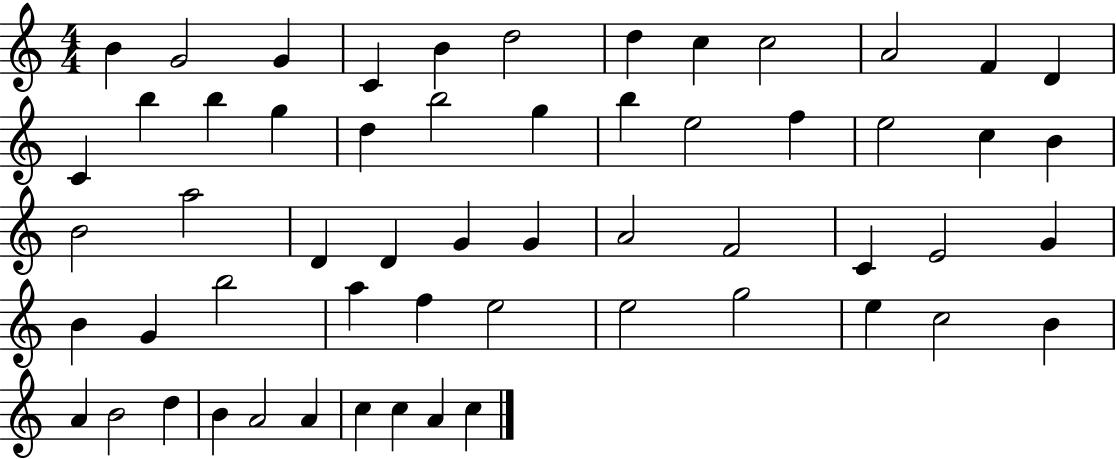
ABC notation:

X:1
T:
M:4/4
L:1/8
K:C
B2 G4 G2 | C2 B2 d4 | d2 c2 c4 | A4 F2 D2 |
C2 b2 b2 g2 | d2 b4 g2 | b2 e4 f2 | e4 c2 B2 |
B4 a4 | D2 D2 G2 G2 | A4 F4 | C2 E4 G2 |
B2 G2 b4 | a2 f2 e4 | e4 g4 | e2 c4 B2 |
A2 B4 d2 | B2 A4 A2 | c2 c2 A2 c2 |]